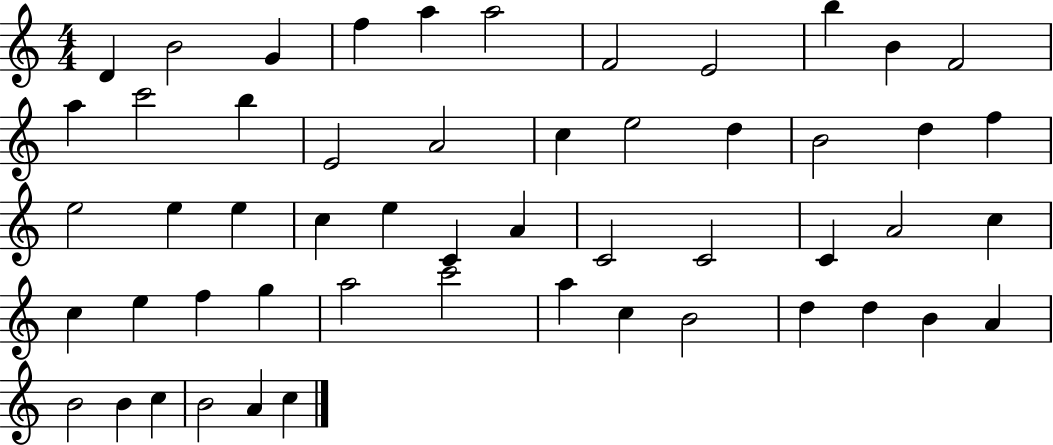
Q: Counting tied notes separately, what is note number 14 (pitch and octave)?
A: B5